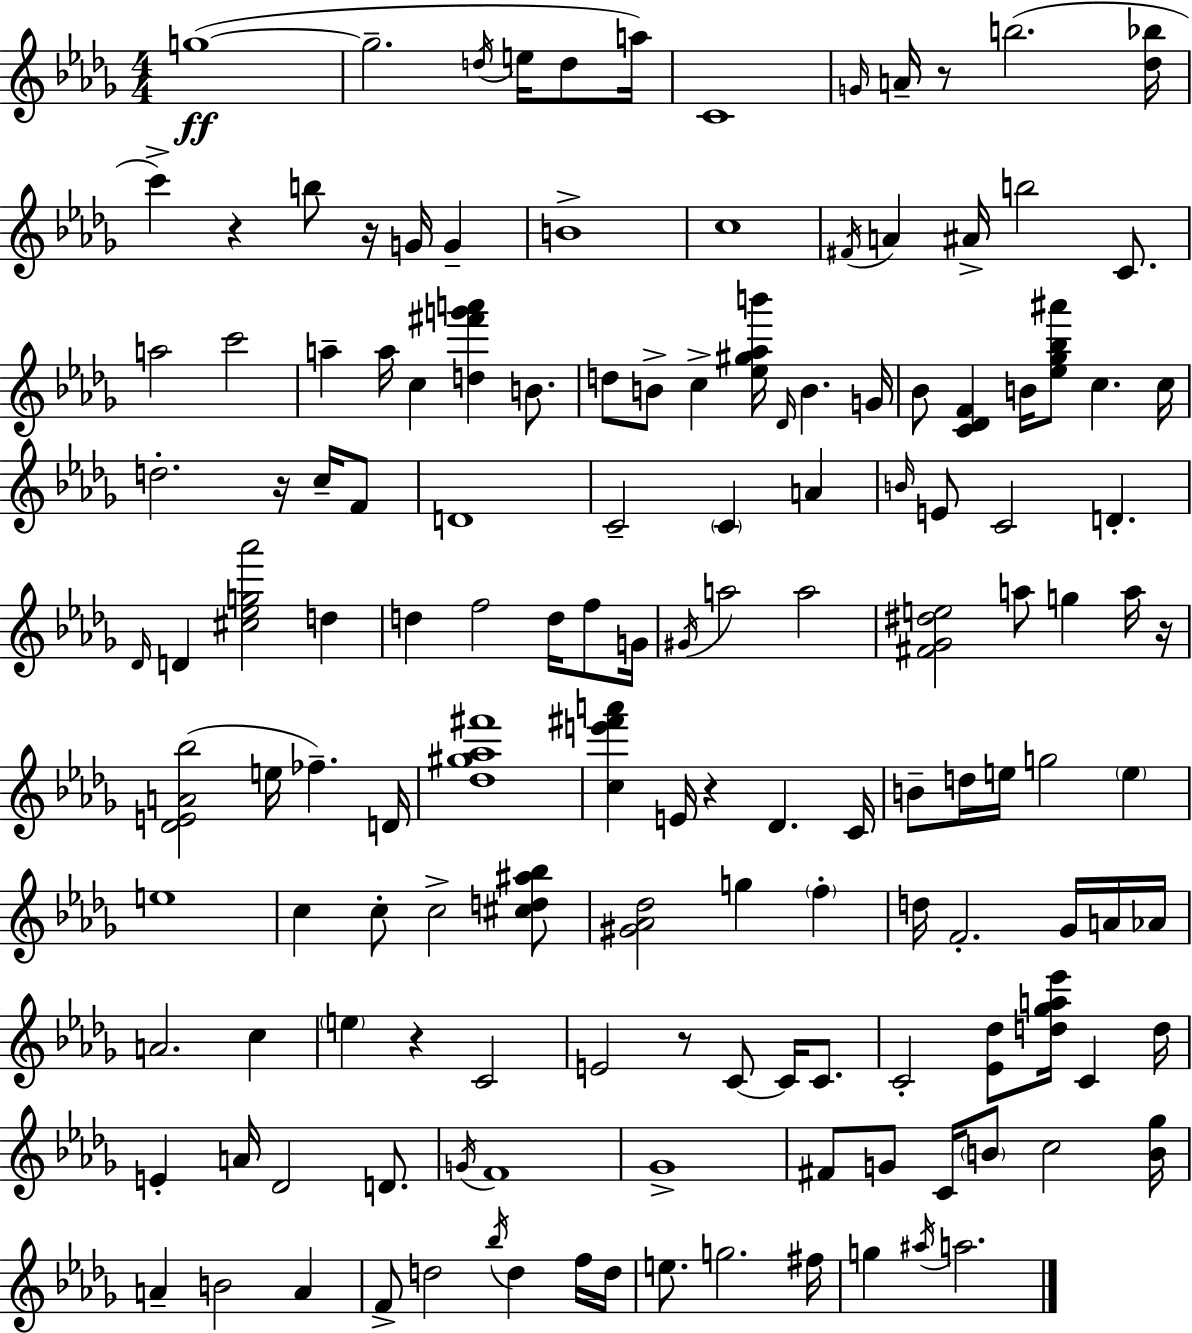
G5/w G5/h. {D5/s} E5/s D5/e A5/s C4/w {G4/s} A4/s R/e B5/h. [Db5,Bb5]/s C6/q R/q B5/e R/s G4/s G4/q B4/w C5/w {F#4/s} A4/q A#4/s B5/h C4/e. A5/h C6/h A5/q A5/s C5/q [D5,F#6,G6,A6]/q B4/e. D5/e B4/e C5/q [Eb5,G#5,Ab5,B6]/s {Db4/s} B4/q. G4/s Bb4/e [C4,Db4,F4]/q B4/s [Eb5,Gb5,Bb5,A#6]/e C5/q. C5/s D5/h. R/s C5/s F4/e D4/w C4/h C4/q A4/q {B4/s} E4/e C4/h D4/q. {Db4/s} D4/q [C#5,Eb5,G5,Ab6]/h D5/q D5/q F5/h D5/s F5/e G4/s {G#4/s} A5/h A5/h [F#4,Gb4,D#5,E5]/h A5/e G5/q A5/s R/s [Db4,E4,A4,Bb5]/h E5/s Fb5/q. D4/s [Db5,G#5,Ab5,F#6]/w [C5,E6,F#6,A6]/q E4/s R/q Db4/q. C4/s B4/e D5/s E5/s G5/h E5/q E5/w C5/q C5/e C5/h [C#5,D5,A#5,Bb5]/e [G#4,Ab4,Db5]/h G5/q F5/q D5/s F4/h. Gb4/s A4/s Ab4/s A4/h. C5/q E5/q R/q C4/h E4/h R/e C4/e C4/s C4/e. C4/h [Eb4,Db5]/e [D5,Gb5,A5,Eb6]/s C4/q D5/s E4/q A4/s Db4/h D4/e. {G4/s} F4/w Gb4/w F#4/e G4/e C4/s B4/e C5/h [B4,Gb5]/s A4/q B4/h A4/q F4/e D5/h {Bb5/s} D5/q F5/s D5/s E5/e. G5/h. F#5/s G5/q {A#5/s} A5/h.